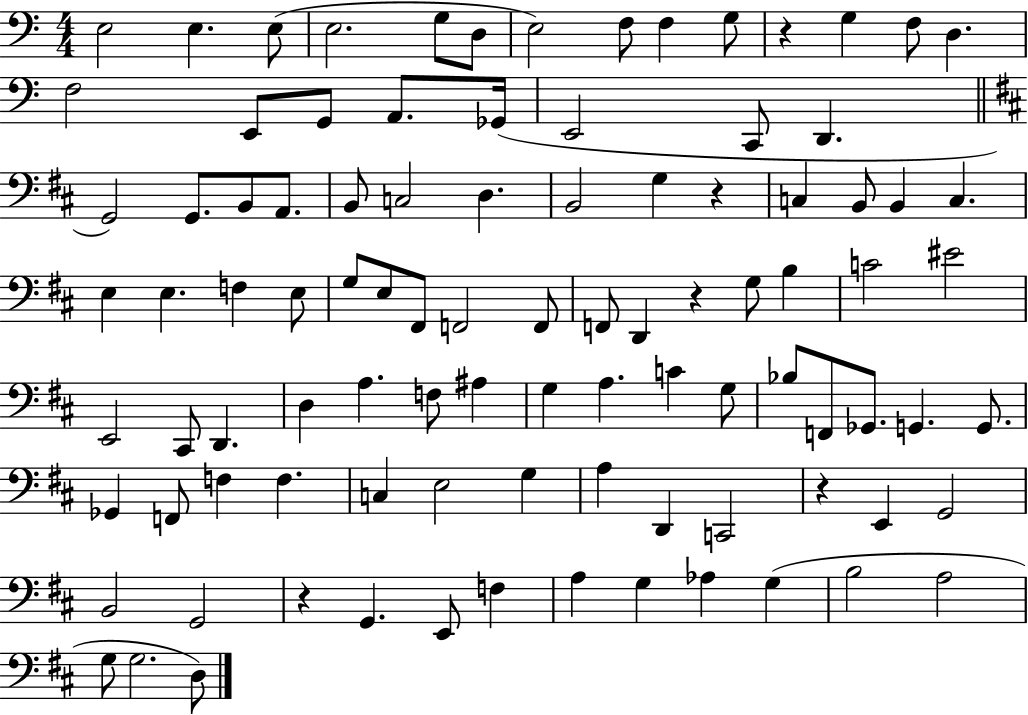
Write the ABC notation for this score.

X:1
T:
M:4/4
L:1/8
K:C clef=bass
E,4 E,3 (E, | E,6 G, D, | E,4) F, F,2 G, | z2 G,2 F, D,3 |
F,4 E,, G,, A,,3/2 (_G,,/2 | E,,4 C,, D,,3 ||
K:D clef=bass
G,,4) G,,3/2 B,, A,,3/2 | B,, =C,4 D,3 | B,,4 G,2 z2 | =C,2 B,, B,,2 =C,3 |
E,2 E,3 =F,2 E, | G, E, F,, =F,,4 =F,, | =F,, D,,2 z2 G, B,2 | =C4 ^E4 |
E,,4 C,, D,,3 | D,2 A,3 =F, ^A,2 | G,2 A,3 =C2 G, | _B, =F,, _G,,3/2 =G,,3 =G,,3/2 |
_G,,2 =F,, =F,2 =F,3 | =C,2 E,4 G,2 | A,2 D,,2 =C,,4 | z2 E,,2 G,,4 |
B,,4 G,,4 | z2 G,,3 E,, =F,2 | A,2 G,2 _A,2 (G,2 | B,4 A,4 |
G, G,6 D,) |]